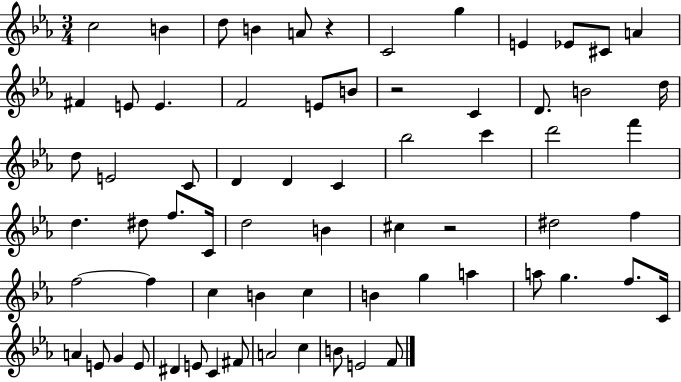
C5/h B4/q D5/e B4/q A4/e R/q C4/h G5/q E4/q Eb4/e C#4/e A4/q F#4/q E4/e E4/q. F4/h E4/e B4/e R/h C4/q D4/e. B4/h D5/s D5/e E4/h C4/e D4/q D4/q C4/q Bb5/h C6/q D6/h F6/q D5/q. D#5/e F5/e. C4/s D5/h B4/q C#5/q R/h D#5/h F5/q F5/h F5/q C5/q B4/q C5/q B4/q G5/q A5/q A5/e G5/q. F5/e. C4/s A4/q E4/e G4/q E4/e D#4/q E4/e C4/q F#4/e A4/h C5/q B4/e E4/h F4/e